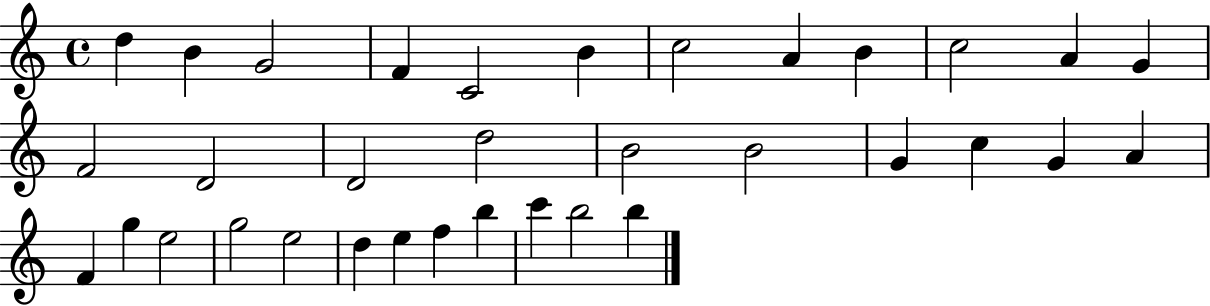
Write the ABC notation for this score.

X:1
T:
M:C
L:1/8
K:C
d2 B2 G4 | F2 C4 B2 | c4 A2 B2 | c4 A2 G2 |
F4 D4 | D4 d4 | B4 B4 | G2 c2 G2 A2 |
F2 g2 e4 | g4 e4 | d2 e2 f2 b2 | c'2 b4 b2 |]